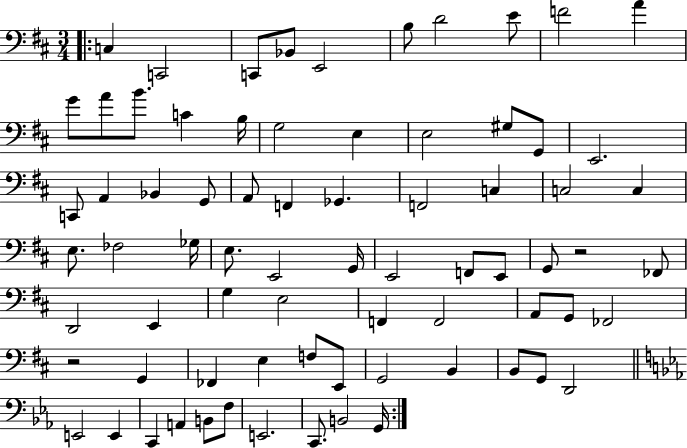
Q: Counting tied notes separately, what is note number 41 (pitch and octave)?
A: E2